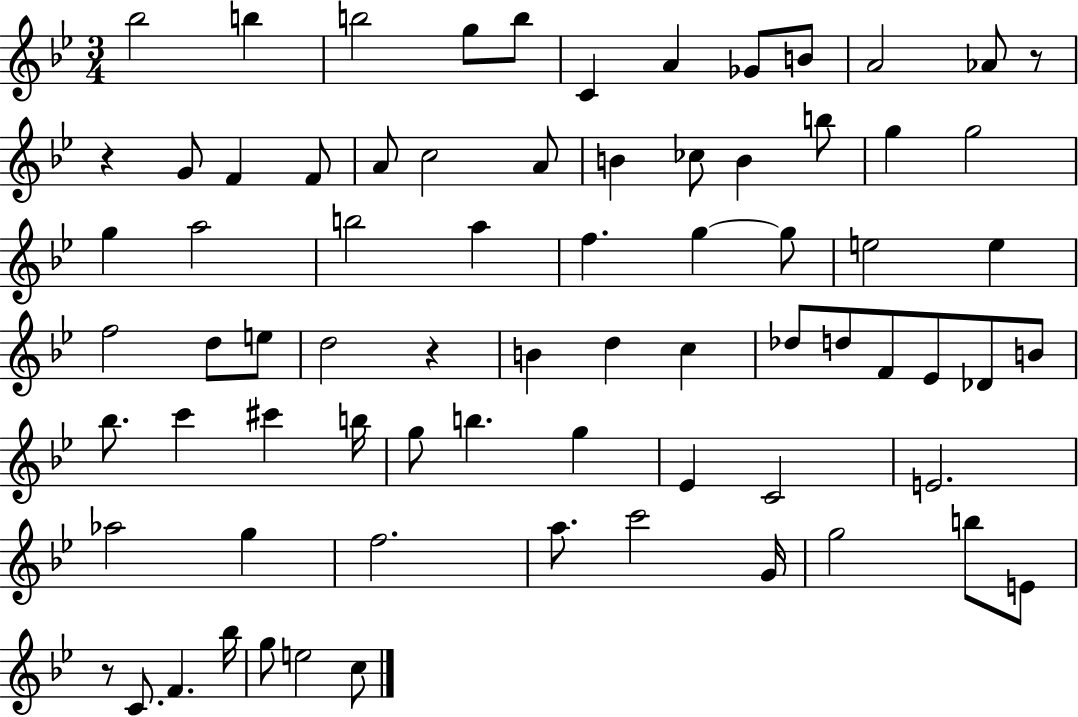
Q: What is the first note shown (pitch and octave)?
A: Bb5